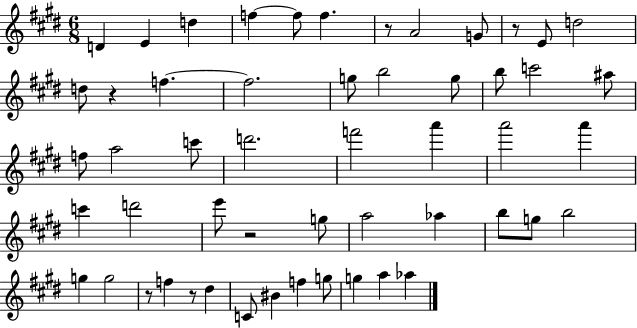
X:1
T:
M:6/8
L:1/8
K:E
=D2 E2 =d2 | =f2- =f =f3 | z A4 =G | z E =d4 |
=d z2 =f3- | =f6 | =g b4 =g | b =c'4 ^a |
=f a4 =c' | =d'6 | =f'4 a'2 | a'4 a'2 |
=c'2 =d'4 | e' z4 =g | a4 _a2 | b =g b4 |
=g2 =g4 | z =f2 z d2 | =C ^B2 =f2 =g | =g2 a2 _a2 |]